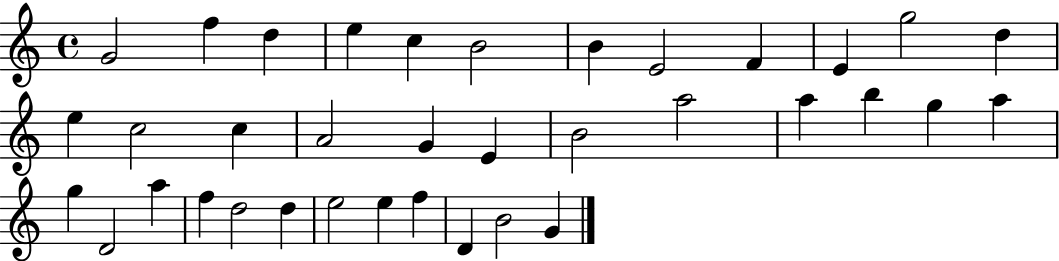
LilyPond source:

{
  \clef treble
  \time 4/4
  \defaultTimeSignature
  \key c \major
  g'2 f''4 d''4 | e''4 c''4 b'2 | b'4 e'2 f'4 | e'4 g''2 d''4 | \break e''4 c''2 c''4 | a'2 g'4 e'4 | b'2 a''2 | a''4 b''4 g''4 a''4 | \break g''4 d'2 a''4 | f''4 d''2 d''4 | e''2 e''4 f''4 | d'4 b'2 g'4 | \break \bar "|."
}